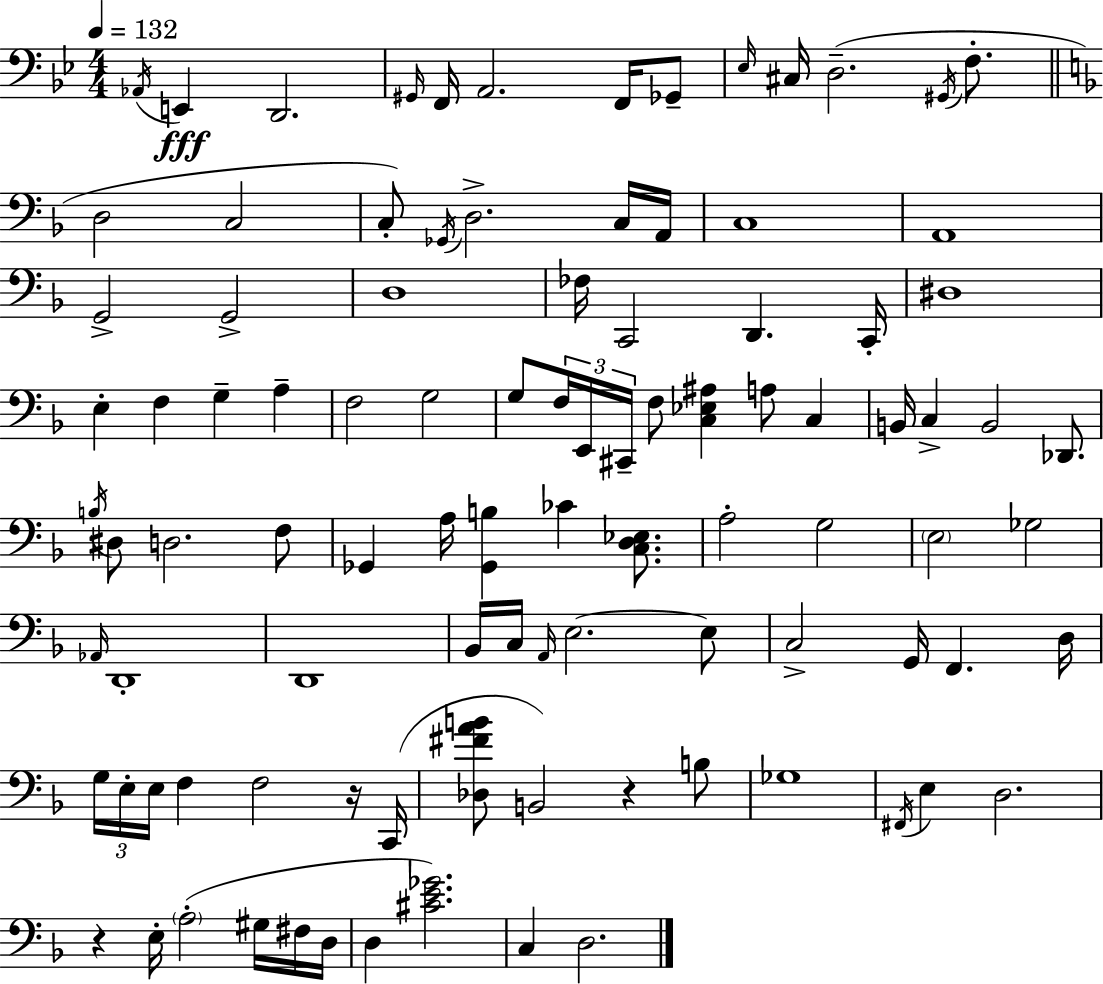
{
  \clef bass
  \numericTimeSignature
  \time 4/4
  \key bes \major
  \tempo 4 = 132
  \acciaccatura { aes,16 }\fff e,4 d,2. | \grace { gis,16 } f,16 a,2. f,16 ges,8-- | \grace { ees16 } cis16 d2.--( \acciaccatura { gis,16 } f8.-. | \bar "||" \break \key f \major d2 c2 | c8-.) \acciaccatura { ges,16 } d2.-> c16 a,16 | c1 | a,1 | \break g,2-> g,2-> | d1 | fes16 c,2 d,4. c,16-. | dis1 | \break e4-. f4 g4-- a4-- | f2 g2 | g8 \tuplet 3/2 { f16 e,16 cis,16-- } f8 <c ees ais>4 a8 c4 | b,16 c4-> b,2 des,8. | \break \acciaccatura { b16 } dis8 d2. f8 | ges,4 a16 <ges, b>4 ces'4 <c d ees>8. | a2-. g2 | \parenthesize e2 ges2 | \break \grace { aes,16 } d,1-. | d,1 | bes,16 c16 \grace { a,16 } e2.~ e8 | c2-> g,16 f,4. d16 | \break \tuplet 3/2 { g16 e16-. e16 } f4 f2 r16 c,16( | <des fis' a' b'>8 b,2) r4 b8 | ges1 | \acciaccatura { fis,16 } e4 d2. | \break r4 e16-. \parenthesize a2-.( gis16 fis16 d16 | d4 <cis' e' ges'>2.) | c4 d2. | \bar "|."
}